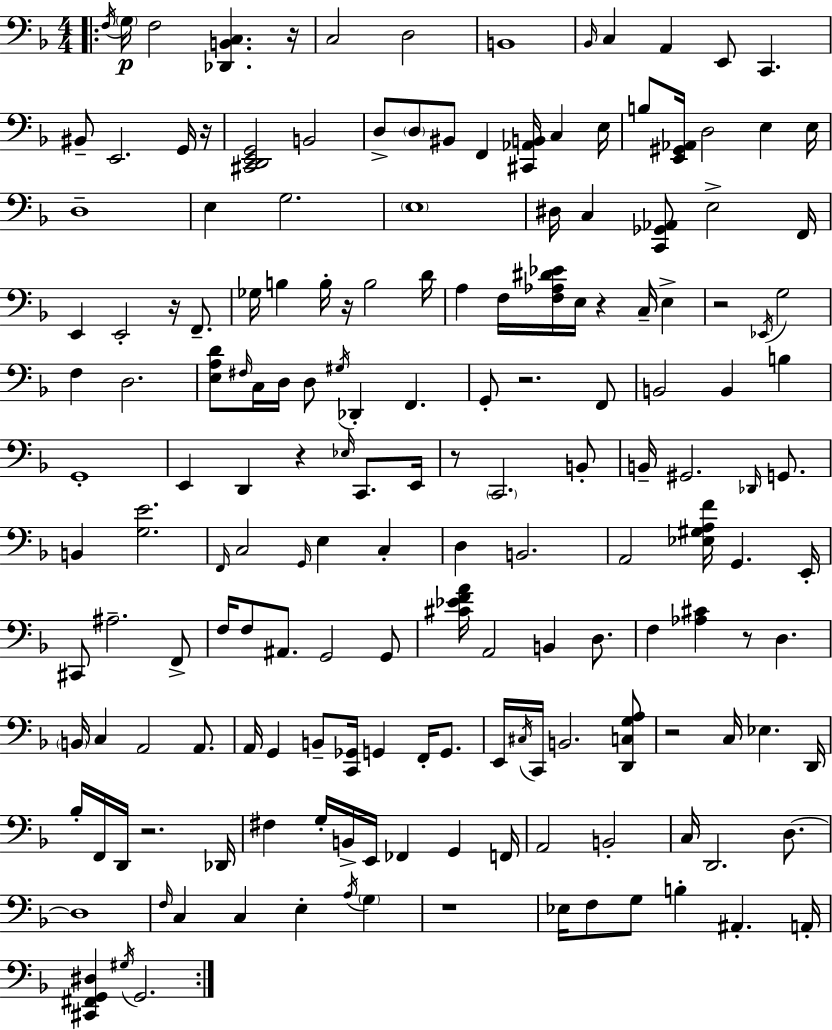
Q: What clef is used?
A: bass